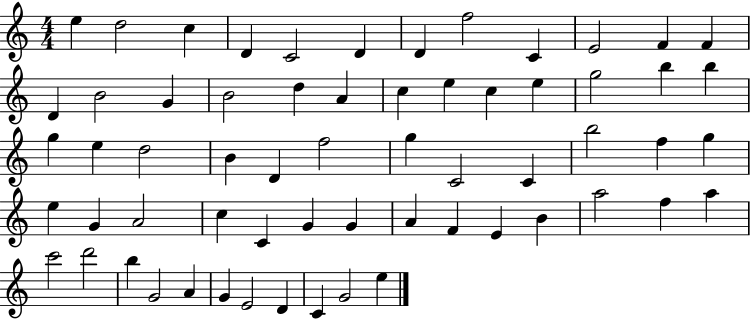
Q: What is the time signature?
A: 4/4